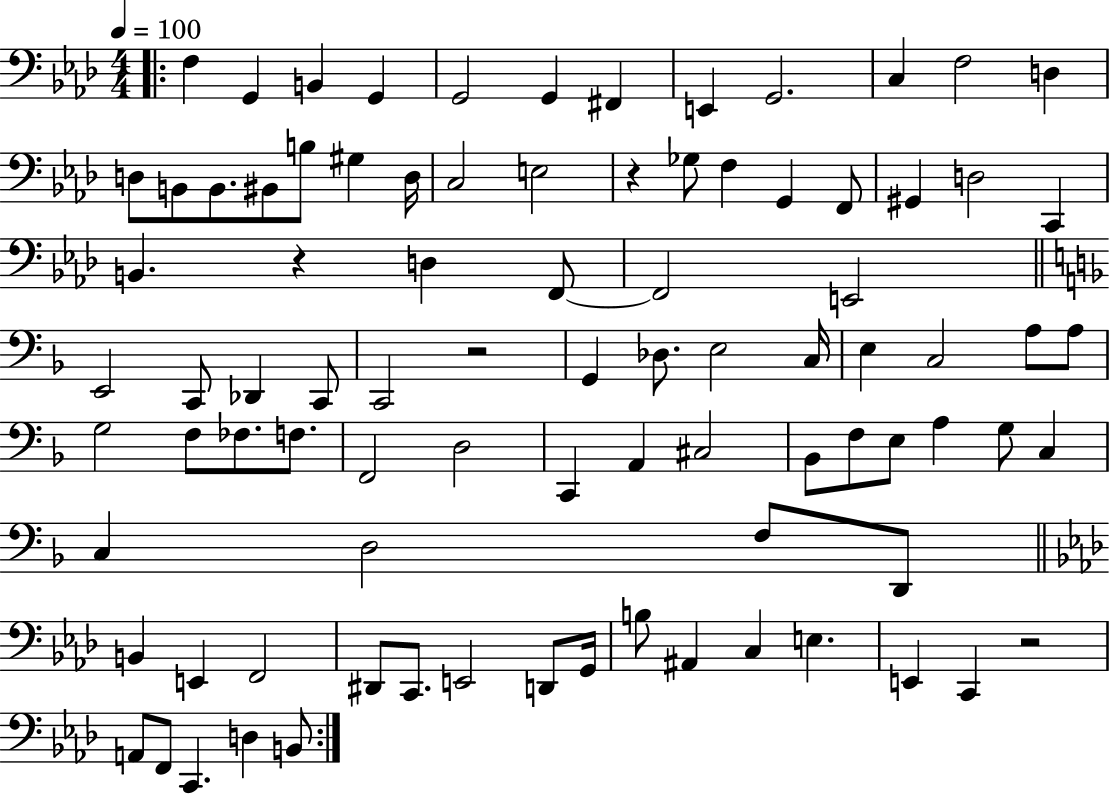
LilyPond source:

{
  \clef bass
  \numericTimeSignature
  \time 4/4
  \key aes \major
  \tempo 4 = 100
  \repeat volta 2 { \bar ".|:" f4 g,4 b,4 g,4 | g,2 g,4 fis,4 | e,4 g,2. | c4 f2 d4 | \break d8 b,8 b,8. bis,8 b8 gis4 d16 | c2 e2 | r4 ges8 f4 g,4 f,8 | gis,4 d2 c,4 | \break b,4. r4 d4 f,8~ | f,2 e,2 | \bar "||" \break \key d \minor e,2 c,8 des,4 c,8 | c,2 r2 | g,4 des8. e2 c16 | e4 c2 a8 a8 | \break g2 f8 fes8. f8. | f,2 d2 | c,4 a,4 cis2 | bes,8 f8 e8 a4 g8 c4 | \break c4 d2 f8 d,8 | \bar "||" \break \key aes \major b,4 e,4 f,2 | dis,8 c,8. e,2 d,8 g,16 | b8 ais,4 c4 e4. | e,4 c,4 r2 | \break a,8 f,8 c,4. d4 b,8 | }
}